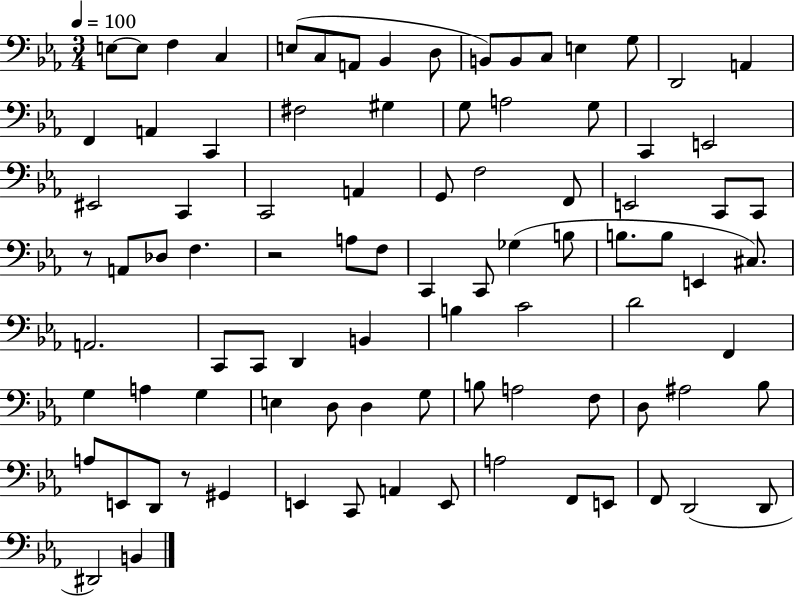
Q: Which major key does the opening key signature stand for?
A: Eb major